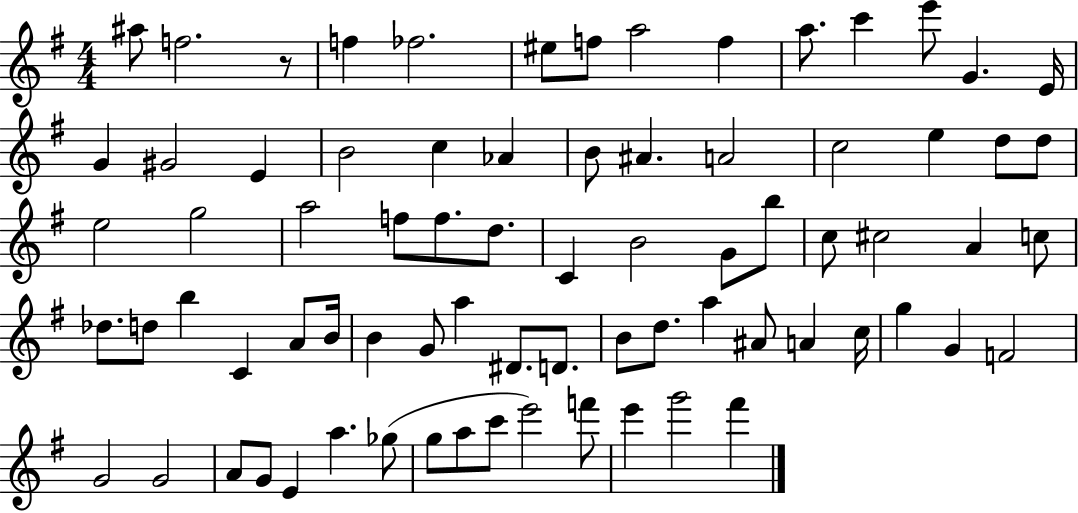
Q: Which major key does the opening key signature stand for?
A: G major